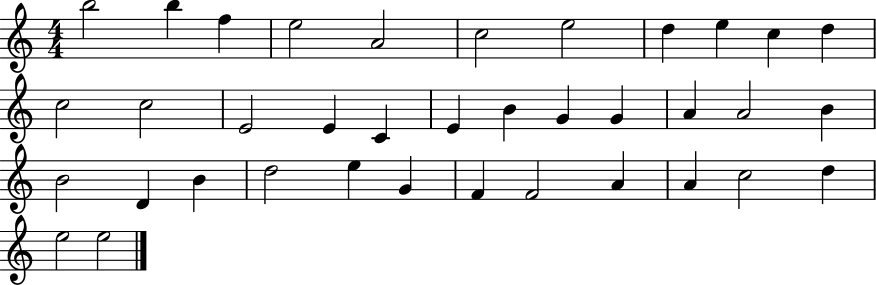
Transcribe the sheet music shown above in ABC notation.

X:1
T:
M:4/4
L:1/8
K:C
b4 b2 f2 | e4 A4 | c4 e4 | d2 e2 c2 d2 |
c4 c4 | E4 E2 C2 | E2 B2 G2 G2 | A2 A4 B2 |
B4 D2 B2 | d4 e2 G2 | F2 F4 A2 | A2 c4 d2 |
e4 e4 |]